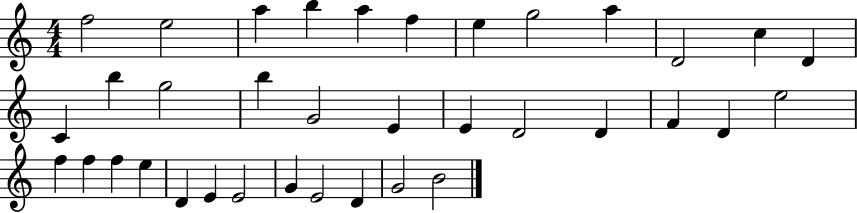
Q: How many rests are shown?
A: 0